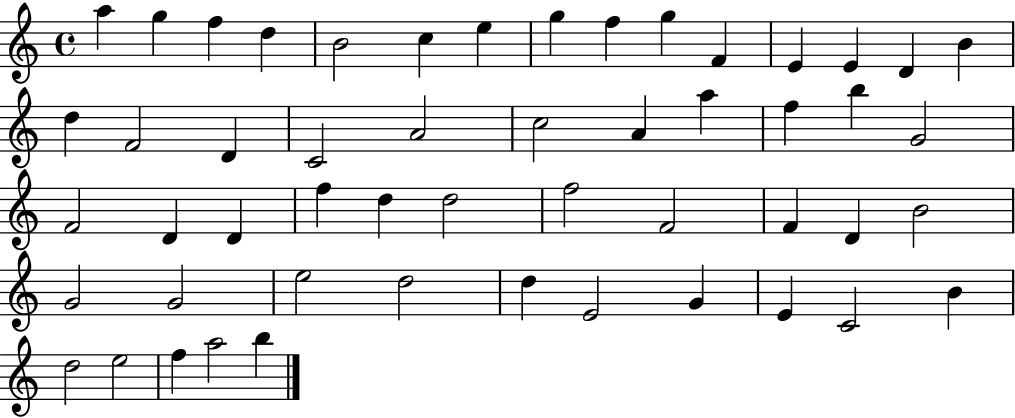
A5/q G5/q F5/q D5/q B4/h C5/q E5/q G5/q F5/q G5/q F4/q E4/q E4/q D4/q B4/q D5/q F4/h D4/q C4/h A4/h C5/h A4/q A5/q F5/q B5/q G4/h F4/h D4/q D4/q F5/q D5/q D5/h F5/h F4/h F4/q D4/q B4/h G4/h G4/h E5/h D5/h D5/q E4/h G4/q E4/q C4/h B4/q D5/h E5/h F5/q A5/h B5/q